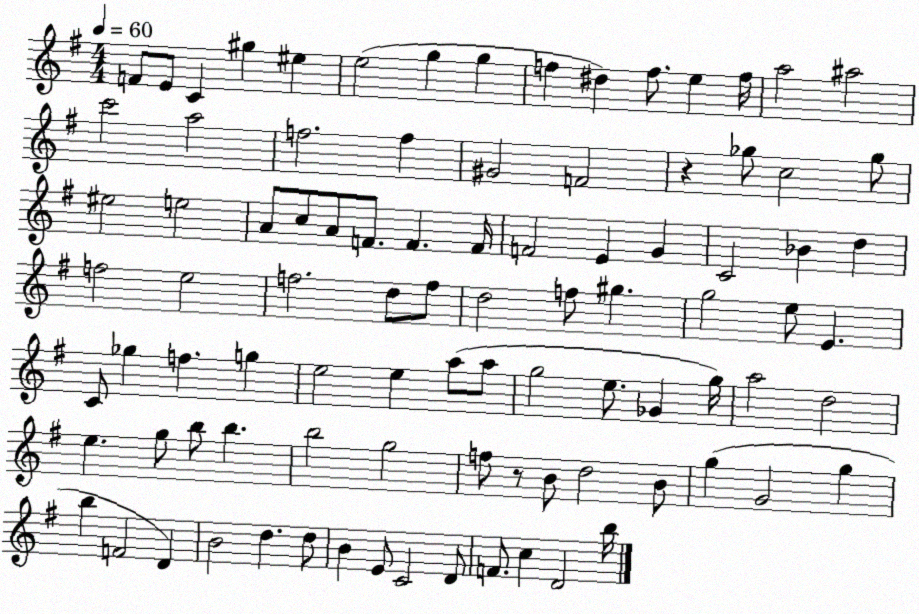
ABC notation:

X:1
T:
M:4/4
L:1/8
Q:1/4=60
K:G
=F E C2 ^g2 ^e2 | (e4 g2 g2 | =f2 ^d2) =f3/2 e2 =f/2 | a4 ^a4 |
c'4 a4 | =f6 =f2 | ^G4 =F4 | z2 _g c4 _g |
^e4 =e4 | A c A =F3/2 =F3 =F/2 | =F4 E2 G2 | C4 _B2 d2 |
=f4 e4 | =f6 d =f | d4 =f ^g3 | g4 e E3 |
C _g2 =f3 =g2 | e4 e2 (a a | g4 e3/2 _G2 =g/2) | a4 d4 |
e3 g b b3 | b4 g4 | =f z B d4 B | (g2 G4 g2 |
b2 =F4 D2) | B4 d3 d | B2 E C4 D | =F3/2 c2 D4 b/2 |]